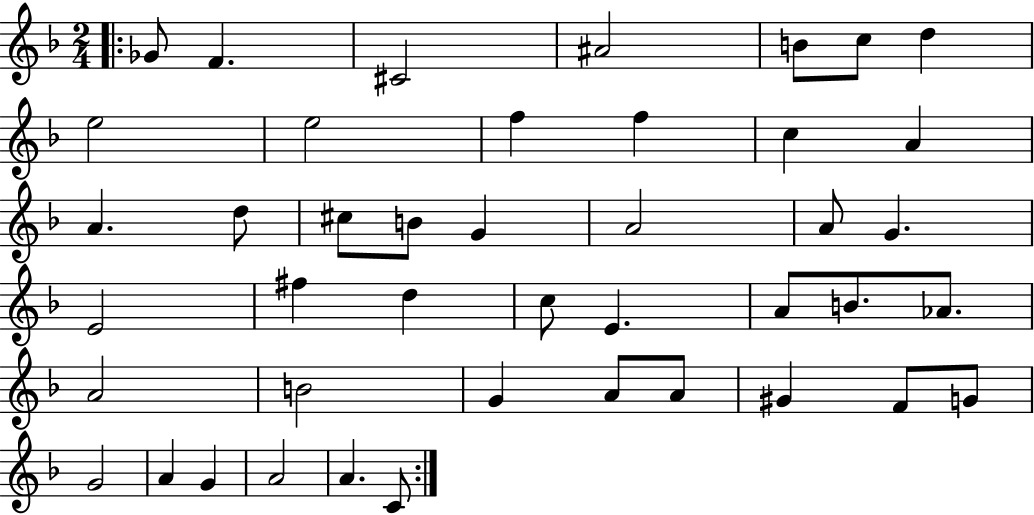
{
  \clef treble
  \numericTimeSignature
  \time 2/4
  \key f \major
  \repeat volta 2 { \bar ".|:" ges'8 f'4. | cis'2 | ais'2 | b'8 c''8 d''4 | \break e''2 | e''2 | f''4 f''4 | c''4 a'4 | \break a'4. d''8 | cis''8 b'8 g'4 | a'2 | a'8 g'4. | \break e'2 | fis''4 d''4 | c''8 e'4. | a'8 b'8. aes'8. | \break a'2 | b'2 | g'4 a'8 a'8 | gis'4 f'8 g'8 | \break g'2 | a'4 g'4 | a'2 | a'4. c'8 | \break }
}